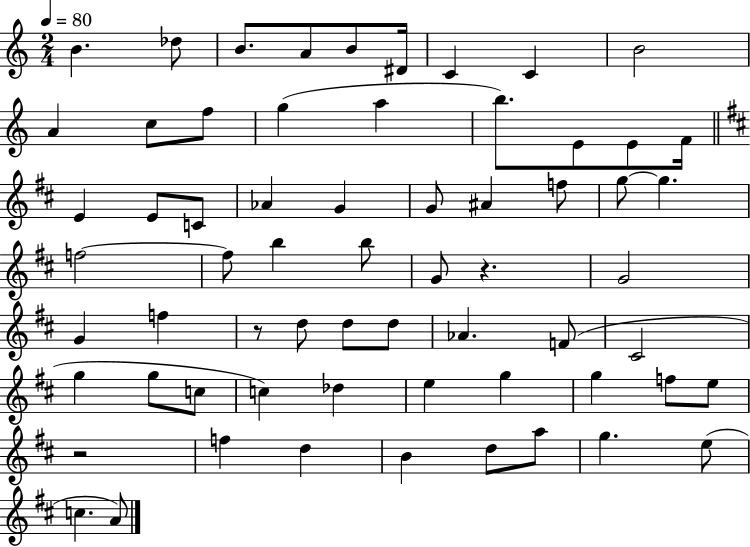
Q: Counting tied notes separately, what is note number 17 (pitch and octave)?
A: E4